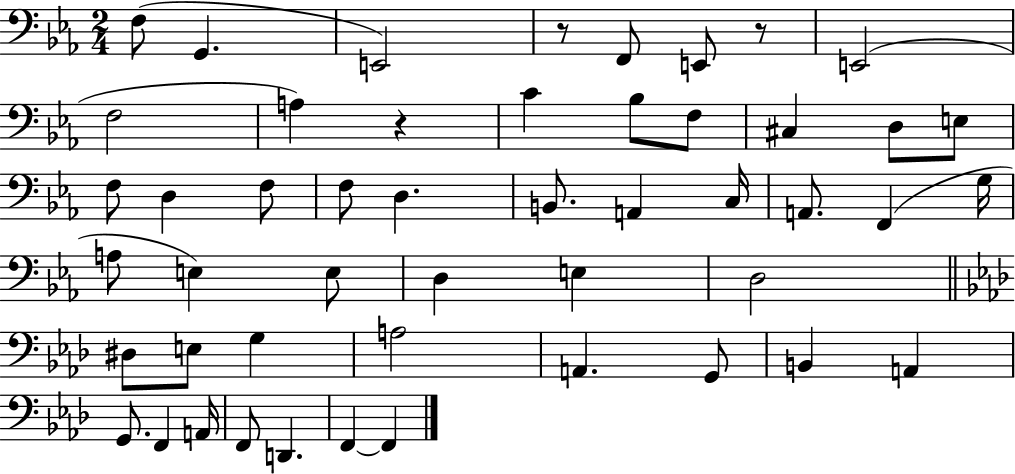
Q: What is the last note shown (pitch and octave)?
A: F2